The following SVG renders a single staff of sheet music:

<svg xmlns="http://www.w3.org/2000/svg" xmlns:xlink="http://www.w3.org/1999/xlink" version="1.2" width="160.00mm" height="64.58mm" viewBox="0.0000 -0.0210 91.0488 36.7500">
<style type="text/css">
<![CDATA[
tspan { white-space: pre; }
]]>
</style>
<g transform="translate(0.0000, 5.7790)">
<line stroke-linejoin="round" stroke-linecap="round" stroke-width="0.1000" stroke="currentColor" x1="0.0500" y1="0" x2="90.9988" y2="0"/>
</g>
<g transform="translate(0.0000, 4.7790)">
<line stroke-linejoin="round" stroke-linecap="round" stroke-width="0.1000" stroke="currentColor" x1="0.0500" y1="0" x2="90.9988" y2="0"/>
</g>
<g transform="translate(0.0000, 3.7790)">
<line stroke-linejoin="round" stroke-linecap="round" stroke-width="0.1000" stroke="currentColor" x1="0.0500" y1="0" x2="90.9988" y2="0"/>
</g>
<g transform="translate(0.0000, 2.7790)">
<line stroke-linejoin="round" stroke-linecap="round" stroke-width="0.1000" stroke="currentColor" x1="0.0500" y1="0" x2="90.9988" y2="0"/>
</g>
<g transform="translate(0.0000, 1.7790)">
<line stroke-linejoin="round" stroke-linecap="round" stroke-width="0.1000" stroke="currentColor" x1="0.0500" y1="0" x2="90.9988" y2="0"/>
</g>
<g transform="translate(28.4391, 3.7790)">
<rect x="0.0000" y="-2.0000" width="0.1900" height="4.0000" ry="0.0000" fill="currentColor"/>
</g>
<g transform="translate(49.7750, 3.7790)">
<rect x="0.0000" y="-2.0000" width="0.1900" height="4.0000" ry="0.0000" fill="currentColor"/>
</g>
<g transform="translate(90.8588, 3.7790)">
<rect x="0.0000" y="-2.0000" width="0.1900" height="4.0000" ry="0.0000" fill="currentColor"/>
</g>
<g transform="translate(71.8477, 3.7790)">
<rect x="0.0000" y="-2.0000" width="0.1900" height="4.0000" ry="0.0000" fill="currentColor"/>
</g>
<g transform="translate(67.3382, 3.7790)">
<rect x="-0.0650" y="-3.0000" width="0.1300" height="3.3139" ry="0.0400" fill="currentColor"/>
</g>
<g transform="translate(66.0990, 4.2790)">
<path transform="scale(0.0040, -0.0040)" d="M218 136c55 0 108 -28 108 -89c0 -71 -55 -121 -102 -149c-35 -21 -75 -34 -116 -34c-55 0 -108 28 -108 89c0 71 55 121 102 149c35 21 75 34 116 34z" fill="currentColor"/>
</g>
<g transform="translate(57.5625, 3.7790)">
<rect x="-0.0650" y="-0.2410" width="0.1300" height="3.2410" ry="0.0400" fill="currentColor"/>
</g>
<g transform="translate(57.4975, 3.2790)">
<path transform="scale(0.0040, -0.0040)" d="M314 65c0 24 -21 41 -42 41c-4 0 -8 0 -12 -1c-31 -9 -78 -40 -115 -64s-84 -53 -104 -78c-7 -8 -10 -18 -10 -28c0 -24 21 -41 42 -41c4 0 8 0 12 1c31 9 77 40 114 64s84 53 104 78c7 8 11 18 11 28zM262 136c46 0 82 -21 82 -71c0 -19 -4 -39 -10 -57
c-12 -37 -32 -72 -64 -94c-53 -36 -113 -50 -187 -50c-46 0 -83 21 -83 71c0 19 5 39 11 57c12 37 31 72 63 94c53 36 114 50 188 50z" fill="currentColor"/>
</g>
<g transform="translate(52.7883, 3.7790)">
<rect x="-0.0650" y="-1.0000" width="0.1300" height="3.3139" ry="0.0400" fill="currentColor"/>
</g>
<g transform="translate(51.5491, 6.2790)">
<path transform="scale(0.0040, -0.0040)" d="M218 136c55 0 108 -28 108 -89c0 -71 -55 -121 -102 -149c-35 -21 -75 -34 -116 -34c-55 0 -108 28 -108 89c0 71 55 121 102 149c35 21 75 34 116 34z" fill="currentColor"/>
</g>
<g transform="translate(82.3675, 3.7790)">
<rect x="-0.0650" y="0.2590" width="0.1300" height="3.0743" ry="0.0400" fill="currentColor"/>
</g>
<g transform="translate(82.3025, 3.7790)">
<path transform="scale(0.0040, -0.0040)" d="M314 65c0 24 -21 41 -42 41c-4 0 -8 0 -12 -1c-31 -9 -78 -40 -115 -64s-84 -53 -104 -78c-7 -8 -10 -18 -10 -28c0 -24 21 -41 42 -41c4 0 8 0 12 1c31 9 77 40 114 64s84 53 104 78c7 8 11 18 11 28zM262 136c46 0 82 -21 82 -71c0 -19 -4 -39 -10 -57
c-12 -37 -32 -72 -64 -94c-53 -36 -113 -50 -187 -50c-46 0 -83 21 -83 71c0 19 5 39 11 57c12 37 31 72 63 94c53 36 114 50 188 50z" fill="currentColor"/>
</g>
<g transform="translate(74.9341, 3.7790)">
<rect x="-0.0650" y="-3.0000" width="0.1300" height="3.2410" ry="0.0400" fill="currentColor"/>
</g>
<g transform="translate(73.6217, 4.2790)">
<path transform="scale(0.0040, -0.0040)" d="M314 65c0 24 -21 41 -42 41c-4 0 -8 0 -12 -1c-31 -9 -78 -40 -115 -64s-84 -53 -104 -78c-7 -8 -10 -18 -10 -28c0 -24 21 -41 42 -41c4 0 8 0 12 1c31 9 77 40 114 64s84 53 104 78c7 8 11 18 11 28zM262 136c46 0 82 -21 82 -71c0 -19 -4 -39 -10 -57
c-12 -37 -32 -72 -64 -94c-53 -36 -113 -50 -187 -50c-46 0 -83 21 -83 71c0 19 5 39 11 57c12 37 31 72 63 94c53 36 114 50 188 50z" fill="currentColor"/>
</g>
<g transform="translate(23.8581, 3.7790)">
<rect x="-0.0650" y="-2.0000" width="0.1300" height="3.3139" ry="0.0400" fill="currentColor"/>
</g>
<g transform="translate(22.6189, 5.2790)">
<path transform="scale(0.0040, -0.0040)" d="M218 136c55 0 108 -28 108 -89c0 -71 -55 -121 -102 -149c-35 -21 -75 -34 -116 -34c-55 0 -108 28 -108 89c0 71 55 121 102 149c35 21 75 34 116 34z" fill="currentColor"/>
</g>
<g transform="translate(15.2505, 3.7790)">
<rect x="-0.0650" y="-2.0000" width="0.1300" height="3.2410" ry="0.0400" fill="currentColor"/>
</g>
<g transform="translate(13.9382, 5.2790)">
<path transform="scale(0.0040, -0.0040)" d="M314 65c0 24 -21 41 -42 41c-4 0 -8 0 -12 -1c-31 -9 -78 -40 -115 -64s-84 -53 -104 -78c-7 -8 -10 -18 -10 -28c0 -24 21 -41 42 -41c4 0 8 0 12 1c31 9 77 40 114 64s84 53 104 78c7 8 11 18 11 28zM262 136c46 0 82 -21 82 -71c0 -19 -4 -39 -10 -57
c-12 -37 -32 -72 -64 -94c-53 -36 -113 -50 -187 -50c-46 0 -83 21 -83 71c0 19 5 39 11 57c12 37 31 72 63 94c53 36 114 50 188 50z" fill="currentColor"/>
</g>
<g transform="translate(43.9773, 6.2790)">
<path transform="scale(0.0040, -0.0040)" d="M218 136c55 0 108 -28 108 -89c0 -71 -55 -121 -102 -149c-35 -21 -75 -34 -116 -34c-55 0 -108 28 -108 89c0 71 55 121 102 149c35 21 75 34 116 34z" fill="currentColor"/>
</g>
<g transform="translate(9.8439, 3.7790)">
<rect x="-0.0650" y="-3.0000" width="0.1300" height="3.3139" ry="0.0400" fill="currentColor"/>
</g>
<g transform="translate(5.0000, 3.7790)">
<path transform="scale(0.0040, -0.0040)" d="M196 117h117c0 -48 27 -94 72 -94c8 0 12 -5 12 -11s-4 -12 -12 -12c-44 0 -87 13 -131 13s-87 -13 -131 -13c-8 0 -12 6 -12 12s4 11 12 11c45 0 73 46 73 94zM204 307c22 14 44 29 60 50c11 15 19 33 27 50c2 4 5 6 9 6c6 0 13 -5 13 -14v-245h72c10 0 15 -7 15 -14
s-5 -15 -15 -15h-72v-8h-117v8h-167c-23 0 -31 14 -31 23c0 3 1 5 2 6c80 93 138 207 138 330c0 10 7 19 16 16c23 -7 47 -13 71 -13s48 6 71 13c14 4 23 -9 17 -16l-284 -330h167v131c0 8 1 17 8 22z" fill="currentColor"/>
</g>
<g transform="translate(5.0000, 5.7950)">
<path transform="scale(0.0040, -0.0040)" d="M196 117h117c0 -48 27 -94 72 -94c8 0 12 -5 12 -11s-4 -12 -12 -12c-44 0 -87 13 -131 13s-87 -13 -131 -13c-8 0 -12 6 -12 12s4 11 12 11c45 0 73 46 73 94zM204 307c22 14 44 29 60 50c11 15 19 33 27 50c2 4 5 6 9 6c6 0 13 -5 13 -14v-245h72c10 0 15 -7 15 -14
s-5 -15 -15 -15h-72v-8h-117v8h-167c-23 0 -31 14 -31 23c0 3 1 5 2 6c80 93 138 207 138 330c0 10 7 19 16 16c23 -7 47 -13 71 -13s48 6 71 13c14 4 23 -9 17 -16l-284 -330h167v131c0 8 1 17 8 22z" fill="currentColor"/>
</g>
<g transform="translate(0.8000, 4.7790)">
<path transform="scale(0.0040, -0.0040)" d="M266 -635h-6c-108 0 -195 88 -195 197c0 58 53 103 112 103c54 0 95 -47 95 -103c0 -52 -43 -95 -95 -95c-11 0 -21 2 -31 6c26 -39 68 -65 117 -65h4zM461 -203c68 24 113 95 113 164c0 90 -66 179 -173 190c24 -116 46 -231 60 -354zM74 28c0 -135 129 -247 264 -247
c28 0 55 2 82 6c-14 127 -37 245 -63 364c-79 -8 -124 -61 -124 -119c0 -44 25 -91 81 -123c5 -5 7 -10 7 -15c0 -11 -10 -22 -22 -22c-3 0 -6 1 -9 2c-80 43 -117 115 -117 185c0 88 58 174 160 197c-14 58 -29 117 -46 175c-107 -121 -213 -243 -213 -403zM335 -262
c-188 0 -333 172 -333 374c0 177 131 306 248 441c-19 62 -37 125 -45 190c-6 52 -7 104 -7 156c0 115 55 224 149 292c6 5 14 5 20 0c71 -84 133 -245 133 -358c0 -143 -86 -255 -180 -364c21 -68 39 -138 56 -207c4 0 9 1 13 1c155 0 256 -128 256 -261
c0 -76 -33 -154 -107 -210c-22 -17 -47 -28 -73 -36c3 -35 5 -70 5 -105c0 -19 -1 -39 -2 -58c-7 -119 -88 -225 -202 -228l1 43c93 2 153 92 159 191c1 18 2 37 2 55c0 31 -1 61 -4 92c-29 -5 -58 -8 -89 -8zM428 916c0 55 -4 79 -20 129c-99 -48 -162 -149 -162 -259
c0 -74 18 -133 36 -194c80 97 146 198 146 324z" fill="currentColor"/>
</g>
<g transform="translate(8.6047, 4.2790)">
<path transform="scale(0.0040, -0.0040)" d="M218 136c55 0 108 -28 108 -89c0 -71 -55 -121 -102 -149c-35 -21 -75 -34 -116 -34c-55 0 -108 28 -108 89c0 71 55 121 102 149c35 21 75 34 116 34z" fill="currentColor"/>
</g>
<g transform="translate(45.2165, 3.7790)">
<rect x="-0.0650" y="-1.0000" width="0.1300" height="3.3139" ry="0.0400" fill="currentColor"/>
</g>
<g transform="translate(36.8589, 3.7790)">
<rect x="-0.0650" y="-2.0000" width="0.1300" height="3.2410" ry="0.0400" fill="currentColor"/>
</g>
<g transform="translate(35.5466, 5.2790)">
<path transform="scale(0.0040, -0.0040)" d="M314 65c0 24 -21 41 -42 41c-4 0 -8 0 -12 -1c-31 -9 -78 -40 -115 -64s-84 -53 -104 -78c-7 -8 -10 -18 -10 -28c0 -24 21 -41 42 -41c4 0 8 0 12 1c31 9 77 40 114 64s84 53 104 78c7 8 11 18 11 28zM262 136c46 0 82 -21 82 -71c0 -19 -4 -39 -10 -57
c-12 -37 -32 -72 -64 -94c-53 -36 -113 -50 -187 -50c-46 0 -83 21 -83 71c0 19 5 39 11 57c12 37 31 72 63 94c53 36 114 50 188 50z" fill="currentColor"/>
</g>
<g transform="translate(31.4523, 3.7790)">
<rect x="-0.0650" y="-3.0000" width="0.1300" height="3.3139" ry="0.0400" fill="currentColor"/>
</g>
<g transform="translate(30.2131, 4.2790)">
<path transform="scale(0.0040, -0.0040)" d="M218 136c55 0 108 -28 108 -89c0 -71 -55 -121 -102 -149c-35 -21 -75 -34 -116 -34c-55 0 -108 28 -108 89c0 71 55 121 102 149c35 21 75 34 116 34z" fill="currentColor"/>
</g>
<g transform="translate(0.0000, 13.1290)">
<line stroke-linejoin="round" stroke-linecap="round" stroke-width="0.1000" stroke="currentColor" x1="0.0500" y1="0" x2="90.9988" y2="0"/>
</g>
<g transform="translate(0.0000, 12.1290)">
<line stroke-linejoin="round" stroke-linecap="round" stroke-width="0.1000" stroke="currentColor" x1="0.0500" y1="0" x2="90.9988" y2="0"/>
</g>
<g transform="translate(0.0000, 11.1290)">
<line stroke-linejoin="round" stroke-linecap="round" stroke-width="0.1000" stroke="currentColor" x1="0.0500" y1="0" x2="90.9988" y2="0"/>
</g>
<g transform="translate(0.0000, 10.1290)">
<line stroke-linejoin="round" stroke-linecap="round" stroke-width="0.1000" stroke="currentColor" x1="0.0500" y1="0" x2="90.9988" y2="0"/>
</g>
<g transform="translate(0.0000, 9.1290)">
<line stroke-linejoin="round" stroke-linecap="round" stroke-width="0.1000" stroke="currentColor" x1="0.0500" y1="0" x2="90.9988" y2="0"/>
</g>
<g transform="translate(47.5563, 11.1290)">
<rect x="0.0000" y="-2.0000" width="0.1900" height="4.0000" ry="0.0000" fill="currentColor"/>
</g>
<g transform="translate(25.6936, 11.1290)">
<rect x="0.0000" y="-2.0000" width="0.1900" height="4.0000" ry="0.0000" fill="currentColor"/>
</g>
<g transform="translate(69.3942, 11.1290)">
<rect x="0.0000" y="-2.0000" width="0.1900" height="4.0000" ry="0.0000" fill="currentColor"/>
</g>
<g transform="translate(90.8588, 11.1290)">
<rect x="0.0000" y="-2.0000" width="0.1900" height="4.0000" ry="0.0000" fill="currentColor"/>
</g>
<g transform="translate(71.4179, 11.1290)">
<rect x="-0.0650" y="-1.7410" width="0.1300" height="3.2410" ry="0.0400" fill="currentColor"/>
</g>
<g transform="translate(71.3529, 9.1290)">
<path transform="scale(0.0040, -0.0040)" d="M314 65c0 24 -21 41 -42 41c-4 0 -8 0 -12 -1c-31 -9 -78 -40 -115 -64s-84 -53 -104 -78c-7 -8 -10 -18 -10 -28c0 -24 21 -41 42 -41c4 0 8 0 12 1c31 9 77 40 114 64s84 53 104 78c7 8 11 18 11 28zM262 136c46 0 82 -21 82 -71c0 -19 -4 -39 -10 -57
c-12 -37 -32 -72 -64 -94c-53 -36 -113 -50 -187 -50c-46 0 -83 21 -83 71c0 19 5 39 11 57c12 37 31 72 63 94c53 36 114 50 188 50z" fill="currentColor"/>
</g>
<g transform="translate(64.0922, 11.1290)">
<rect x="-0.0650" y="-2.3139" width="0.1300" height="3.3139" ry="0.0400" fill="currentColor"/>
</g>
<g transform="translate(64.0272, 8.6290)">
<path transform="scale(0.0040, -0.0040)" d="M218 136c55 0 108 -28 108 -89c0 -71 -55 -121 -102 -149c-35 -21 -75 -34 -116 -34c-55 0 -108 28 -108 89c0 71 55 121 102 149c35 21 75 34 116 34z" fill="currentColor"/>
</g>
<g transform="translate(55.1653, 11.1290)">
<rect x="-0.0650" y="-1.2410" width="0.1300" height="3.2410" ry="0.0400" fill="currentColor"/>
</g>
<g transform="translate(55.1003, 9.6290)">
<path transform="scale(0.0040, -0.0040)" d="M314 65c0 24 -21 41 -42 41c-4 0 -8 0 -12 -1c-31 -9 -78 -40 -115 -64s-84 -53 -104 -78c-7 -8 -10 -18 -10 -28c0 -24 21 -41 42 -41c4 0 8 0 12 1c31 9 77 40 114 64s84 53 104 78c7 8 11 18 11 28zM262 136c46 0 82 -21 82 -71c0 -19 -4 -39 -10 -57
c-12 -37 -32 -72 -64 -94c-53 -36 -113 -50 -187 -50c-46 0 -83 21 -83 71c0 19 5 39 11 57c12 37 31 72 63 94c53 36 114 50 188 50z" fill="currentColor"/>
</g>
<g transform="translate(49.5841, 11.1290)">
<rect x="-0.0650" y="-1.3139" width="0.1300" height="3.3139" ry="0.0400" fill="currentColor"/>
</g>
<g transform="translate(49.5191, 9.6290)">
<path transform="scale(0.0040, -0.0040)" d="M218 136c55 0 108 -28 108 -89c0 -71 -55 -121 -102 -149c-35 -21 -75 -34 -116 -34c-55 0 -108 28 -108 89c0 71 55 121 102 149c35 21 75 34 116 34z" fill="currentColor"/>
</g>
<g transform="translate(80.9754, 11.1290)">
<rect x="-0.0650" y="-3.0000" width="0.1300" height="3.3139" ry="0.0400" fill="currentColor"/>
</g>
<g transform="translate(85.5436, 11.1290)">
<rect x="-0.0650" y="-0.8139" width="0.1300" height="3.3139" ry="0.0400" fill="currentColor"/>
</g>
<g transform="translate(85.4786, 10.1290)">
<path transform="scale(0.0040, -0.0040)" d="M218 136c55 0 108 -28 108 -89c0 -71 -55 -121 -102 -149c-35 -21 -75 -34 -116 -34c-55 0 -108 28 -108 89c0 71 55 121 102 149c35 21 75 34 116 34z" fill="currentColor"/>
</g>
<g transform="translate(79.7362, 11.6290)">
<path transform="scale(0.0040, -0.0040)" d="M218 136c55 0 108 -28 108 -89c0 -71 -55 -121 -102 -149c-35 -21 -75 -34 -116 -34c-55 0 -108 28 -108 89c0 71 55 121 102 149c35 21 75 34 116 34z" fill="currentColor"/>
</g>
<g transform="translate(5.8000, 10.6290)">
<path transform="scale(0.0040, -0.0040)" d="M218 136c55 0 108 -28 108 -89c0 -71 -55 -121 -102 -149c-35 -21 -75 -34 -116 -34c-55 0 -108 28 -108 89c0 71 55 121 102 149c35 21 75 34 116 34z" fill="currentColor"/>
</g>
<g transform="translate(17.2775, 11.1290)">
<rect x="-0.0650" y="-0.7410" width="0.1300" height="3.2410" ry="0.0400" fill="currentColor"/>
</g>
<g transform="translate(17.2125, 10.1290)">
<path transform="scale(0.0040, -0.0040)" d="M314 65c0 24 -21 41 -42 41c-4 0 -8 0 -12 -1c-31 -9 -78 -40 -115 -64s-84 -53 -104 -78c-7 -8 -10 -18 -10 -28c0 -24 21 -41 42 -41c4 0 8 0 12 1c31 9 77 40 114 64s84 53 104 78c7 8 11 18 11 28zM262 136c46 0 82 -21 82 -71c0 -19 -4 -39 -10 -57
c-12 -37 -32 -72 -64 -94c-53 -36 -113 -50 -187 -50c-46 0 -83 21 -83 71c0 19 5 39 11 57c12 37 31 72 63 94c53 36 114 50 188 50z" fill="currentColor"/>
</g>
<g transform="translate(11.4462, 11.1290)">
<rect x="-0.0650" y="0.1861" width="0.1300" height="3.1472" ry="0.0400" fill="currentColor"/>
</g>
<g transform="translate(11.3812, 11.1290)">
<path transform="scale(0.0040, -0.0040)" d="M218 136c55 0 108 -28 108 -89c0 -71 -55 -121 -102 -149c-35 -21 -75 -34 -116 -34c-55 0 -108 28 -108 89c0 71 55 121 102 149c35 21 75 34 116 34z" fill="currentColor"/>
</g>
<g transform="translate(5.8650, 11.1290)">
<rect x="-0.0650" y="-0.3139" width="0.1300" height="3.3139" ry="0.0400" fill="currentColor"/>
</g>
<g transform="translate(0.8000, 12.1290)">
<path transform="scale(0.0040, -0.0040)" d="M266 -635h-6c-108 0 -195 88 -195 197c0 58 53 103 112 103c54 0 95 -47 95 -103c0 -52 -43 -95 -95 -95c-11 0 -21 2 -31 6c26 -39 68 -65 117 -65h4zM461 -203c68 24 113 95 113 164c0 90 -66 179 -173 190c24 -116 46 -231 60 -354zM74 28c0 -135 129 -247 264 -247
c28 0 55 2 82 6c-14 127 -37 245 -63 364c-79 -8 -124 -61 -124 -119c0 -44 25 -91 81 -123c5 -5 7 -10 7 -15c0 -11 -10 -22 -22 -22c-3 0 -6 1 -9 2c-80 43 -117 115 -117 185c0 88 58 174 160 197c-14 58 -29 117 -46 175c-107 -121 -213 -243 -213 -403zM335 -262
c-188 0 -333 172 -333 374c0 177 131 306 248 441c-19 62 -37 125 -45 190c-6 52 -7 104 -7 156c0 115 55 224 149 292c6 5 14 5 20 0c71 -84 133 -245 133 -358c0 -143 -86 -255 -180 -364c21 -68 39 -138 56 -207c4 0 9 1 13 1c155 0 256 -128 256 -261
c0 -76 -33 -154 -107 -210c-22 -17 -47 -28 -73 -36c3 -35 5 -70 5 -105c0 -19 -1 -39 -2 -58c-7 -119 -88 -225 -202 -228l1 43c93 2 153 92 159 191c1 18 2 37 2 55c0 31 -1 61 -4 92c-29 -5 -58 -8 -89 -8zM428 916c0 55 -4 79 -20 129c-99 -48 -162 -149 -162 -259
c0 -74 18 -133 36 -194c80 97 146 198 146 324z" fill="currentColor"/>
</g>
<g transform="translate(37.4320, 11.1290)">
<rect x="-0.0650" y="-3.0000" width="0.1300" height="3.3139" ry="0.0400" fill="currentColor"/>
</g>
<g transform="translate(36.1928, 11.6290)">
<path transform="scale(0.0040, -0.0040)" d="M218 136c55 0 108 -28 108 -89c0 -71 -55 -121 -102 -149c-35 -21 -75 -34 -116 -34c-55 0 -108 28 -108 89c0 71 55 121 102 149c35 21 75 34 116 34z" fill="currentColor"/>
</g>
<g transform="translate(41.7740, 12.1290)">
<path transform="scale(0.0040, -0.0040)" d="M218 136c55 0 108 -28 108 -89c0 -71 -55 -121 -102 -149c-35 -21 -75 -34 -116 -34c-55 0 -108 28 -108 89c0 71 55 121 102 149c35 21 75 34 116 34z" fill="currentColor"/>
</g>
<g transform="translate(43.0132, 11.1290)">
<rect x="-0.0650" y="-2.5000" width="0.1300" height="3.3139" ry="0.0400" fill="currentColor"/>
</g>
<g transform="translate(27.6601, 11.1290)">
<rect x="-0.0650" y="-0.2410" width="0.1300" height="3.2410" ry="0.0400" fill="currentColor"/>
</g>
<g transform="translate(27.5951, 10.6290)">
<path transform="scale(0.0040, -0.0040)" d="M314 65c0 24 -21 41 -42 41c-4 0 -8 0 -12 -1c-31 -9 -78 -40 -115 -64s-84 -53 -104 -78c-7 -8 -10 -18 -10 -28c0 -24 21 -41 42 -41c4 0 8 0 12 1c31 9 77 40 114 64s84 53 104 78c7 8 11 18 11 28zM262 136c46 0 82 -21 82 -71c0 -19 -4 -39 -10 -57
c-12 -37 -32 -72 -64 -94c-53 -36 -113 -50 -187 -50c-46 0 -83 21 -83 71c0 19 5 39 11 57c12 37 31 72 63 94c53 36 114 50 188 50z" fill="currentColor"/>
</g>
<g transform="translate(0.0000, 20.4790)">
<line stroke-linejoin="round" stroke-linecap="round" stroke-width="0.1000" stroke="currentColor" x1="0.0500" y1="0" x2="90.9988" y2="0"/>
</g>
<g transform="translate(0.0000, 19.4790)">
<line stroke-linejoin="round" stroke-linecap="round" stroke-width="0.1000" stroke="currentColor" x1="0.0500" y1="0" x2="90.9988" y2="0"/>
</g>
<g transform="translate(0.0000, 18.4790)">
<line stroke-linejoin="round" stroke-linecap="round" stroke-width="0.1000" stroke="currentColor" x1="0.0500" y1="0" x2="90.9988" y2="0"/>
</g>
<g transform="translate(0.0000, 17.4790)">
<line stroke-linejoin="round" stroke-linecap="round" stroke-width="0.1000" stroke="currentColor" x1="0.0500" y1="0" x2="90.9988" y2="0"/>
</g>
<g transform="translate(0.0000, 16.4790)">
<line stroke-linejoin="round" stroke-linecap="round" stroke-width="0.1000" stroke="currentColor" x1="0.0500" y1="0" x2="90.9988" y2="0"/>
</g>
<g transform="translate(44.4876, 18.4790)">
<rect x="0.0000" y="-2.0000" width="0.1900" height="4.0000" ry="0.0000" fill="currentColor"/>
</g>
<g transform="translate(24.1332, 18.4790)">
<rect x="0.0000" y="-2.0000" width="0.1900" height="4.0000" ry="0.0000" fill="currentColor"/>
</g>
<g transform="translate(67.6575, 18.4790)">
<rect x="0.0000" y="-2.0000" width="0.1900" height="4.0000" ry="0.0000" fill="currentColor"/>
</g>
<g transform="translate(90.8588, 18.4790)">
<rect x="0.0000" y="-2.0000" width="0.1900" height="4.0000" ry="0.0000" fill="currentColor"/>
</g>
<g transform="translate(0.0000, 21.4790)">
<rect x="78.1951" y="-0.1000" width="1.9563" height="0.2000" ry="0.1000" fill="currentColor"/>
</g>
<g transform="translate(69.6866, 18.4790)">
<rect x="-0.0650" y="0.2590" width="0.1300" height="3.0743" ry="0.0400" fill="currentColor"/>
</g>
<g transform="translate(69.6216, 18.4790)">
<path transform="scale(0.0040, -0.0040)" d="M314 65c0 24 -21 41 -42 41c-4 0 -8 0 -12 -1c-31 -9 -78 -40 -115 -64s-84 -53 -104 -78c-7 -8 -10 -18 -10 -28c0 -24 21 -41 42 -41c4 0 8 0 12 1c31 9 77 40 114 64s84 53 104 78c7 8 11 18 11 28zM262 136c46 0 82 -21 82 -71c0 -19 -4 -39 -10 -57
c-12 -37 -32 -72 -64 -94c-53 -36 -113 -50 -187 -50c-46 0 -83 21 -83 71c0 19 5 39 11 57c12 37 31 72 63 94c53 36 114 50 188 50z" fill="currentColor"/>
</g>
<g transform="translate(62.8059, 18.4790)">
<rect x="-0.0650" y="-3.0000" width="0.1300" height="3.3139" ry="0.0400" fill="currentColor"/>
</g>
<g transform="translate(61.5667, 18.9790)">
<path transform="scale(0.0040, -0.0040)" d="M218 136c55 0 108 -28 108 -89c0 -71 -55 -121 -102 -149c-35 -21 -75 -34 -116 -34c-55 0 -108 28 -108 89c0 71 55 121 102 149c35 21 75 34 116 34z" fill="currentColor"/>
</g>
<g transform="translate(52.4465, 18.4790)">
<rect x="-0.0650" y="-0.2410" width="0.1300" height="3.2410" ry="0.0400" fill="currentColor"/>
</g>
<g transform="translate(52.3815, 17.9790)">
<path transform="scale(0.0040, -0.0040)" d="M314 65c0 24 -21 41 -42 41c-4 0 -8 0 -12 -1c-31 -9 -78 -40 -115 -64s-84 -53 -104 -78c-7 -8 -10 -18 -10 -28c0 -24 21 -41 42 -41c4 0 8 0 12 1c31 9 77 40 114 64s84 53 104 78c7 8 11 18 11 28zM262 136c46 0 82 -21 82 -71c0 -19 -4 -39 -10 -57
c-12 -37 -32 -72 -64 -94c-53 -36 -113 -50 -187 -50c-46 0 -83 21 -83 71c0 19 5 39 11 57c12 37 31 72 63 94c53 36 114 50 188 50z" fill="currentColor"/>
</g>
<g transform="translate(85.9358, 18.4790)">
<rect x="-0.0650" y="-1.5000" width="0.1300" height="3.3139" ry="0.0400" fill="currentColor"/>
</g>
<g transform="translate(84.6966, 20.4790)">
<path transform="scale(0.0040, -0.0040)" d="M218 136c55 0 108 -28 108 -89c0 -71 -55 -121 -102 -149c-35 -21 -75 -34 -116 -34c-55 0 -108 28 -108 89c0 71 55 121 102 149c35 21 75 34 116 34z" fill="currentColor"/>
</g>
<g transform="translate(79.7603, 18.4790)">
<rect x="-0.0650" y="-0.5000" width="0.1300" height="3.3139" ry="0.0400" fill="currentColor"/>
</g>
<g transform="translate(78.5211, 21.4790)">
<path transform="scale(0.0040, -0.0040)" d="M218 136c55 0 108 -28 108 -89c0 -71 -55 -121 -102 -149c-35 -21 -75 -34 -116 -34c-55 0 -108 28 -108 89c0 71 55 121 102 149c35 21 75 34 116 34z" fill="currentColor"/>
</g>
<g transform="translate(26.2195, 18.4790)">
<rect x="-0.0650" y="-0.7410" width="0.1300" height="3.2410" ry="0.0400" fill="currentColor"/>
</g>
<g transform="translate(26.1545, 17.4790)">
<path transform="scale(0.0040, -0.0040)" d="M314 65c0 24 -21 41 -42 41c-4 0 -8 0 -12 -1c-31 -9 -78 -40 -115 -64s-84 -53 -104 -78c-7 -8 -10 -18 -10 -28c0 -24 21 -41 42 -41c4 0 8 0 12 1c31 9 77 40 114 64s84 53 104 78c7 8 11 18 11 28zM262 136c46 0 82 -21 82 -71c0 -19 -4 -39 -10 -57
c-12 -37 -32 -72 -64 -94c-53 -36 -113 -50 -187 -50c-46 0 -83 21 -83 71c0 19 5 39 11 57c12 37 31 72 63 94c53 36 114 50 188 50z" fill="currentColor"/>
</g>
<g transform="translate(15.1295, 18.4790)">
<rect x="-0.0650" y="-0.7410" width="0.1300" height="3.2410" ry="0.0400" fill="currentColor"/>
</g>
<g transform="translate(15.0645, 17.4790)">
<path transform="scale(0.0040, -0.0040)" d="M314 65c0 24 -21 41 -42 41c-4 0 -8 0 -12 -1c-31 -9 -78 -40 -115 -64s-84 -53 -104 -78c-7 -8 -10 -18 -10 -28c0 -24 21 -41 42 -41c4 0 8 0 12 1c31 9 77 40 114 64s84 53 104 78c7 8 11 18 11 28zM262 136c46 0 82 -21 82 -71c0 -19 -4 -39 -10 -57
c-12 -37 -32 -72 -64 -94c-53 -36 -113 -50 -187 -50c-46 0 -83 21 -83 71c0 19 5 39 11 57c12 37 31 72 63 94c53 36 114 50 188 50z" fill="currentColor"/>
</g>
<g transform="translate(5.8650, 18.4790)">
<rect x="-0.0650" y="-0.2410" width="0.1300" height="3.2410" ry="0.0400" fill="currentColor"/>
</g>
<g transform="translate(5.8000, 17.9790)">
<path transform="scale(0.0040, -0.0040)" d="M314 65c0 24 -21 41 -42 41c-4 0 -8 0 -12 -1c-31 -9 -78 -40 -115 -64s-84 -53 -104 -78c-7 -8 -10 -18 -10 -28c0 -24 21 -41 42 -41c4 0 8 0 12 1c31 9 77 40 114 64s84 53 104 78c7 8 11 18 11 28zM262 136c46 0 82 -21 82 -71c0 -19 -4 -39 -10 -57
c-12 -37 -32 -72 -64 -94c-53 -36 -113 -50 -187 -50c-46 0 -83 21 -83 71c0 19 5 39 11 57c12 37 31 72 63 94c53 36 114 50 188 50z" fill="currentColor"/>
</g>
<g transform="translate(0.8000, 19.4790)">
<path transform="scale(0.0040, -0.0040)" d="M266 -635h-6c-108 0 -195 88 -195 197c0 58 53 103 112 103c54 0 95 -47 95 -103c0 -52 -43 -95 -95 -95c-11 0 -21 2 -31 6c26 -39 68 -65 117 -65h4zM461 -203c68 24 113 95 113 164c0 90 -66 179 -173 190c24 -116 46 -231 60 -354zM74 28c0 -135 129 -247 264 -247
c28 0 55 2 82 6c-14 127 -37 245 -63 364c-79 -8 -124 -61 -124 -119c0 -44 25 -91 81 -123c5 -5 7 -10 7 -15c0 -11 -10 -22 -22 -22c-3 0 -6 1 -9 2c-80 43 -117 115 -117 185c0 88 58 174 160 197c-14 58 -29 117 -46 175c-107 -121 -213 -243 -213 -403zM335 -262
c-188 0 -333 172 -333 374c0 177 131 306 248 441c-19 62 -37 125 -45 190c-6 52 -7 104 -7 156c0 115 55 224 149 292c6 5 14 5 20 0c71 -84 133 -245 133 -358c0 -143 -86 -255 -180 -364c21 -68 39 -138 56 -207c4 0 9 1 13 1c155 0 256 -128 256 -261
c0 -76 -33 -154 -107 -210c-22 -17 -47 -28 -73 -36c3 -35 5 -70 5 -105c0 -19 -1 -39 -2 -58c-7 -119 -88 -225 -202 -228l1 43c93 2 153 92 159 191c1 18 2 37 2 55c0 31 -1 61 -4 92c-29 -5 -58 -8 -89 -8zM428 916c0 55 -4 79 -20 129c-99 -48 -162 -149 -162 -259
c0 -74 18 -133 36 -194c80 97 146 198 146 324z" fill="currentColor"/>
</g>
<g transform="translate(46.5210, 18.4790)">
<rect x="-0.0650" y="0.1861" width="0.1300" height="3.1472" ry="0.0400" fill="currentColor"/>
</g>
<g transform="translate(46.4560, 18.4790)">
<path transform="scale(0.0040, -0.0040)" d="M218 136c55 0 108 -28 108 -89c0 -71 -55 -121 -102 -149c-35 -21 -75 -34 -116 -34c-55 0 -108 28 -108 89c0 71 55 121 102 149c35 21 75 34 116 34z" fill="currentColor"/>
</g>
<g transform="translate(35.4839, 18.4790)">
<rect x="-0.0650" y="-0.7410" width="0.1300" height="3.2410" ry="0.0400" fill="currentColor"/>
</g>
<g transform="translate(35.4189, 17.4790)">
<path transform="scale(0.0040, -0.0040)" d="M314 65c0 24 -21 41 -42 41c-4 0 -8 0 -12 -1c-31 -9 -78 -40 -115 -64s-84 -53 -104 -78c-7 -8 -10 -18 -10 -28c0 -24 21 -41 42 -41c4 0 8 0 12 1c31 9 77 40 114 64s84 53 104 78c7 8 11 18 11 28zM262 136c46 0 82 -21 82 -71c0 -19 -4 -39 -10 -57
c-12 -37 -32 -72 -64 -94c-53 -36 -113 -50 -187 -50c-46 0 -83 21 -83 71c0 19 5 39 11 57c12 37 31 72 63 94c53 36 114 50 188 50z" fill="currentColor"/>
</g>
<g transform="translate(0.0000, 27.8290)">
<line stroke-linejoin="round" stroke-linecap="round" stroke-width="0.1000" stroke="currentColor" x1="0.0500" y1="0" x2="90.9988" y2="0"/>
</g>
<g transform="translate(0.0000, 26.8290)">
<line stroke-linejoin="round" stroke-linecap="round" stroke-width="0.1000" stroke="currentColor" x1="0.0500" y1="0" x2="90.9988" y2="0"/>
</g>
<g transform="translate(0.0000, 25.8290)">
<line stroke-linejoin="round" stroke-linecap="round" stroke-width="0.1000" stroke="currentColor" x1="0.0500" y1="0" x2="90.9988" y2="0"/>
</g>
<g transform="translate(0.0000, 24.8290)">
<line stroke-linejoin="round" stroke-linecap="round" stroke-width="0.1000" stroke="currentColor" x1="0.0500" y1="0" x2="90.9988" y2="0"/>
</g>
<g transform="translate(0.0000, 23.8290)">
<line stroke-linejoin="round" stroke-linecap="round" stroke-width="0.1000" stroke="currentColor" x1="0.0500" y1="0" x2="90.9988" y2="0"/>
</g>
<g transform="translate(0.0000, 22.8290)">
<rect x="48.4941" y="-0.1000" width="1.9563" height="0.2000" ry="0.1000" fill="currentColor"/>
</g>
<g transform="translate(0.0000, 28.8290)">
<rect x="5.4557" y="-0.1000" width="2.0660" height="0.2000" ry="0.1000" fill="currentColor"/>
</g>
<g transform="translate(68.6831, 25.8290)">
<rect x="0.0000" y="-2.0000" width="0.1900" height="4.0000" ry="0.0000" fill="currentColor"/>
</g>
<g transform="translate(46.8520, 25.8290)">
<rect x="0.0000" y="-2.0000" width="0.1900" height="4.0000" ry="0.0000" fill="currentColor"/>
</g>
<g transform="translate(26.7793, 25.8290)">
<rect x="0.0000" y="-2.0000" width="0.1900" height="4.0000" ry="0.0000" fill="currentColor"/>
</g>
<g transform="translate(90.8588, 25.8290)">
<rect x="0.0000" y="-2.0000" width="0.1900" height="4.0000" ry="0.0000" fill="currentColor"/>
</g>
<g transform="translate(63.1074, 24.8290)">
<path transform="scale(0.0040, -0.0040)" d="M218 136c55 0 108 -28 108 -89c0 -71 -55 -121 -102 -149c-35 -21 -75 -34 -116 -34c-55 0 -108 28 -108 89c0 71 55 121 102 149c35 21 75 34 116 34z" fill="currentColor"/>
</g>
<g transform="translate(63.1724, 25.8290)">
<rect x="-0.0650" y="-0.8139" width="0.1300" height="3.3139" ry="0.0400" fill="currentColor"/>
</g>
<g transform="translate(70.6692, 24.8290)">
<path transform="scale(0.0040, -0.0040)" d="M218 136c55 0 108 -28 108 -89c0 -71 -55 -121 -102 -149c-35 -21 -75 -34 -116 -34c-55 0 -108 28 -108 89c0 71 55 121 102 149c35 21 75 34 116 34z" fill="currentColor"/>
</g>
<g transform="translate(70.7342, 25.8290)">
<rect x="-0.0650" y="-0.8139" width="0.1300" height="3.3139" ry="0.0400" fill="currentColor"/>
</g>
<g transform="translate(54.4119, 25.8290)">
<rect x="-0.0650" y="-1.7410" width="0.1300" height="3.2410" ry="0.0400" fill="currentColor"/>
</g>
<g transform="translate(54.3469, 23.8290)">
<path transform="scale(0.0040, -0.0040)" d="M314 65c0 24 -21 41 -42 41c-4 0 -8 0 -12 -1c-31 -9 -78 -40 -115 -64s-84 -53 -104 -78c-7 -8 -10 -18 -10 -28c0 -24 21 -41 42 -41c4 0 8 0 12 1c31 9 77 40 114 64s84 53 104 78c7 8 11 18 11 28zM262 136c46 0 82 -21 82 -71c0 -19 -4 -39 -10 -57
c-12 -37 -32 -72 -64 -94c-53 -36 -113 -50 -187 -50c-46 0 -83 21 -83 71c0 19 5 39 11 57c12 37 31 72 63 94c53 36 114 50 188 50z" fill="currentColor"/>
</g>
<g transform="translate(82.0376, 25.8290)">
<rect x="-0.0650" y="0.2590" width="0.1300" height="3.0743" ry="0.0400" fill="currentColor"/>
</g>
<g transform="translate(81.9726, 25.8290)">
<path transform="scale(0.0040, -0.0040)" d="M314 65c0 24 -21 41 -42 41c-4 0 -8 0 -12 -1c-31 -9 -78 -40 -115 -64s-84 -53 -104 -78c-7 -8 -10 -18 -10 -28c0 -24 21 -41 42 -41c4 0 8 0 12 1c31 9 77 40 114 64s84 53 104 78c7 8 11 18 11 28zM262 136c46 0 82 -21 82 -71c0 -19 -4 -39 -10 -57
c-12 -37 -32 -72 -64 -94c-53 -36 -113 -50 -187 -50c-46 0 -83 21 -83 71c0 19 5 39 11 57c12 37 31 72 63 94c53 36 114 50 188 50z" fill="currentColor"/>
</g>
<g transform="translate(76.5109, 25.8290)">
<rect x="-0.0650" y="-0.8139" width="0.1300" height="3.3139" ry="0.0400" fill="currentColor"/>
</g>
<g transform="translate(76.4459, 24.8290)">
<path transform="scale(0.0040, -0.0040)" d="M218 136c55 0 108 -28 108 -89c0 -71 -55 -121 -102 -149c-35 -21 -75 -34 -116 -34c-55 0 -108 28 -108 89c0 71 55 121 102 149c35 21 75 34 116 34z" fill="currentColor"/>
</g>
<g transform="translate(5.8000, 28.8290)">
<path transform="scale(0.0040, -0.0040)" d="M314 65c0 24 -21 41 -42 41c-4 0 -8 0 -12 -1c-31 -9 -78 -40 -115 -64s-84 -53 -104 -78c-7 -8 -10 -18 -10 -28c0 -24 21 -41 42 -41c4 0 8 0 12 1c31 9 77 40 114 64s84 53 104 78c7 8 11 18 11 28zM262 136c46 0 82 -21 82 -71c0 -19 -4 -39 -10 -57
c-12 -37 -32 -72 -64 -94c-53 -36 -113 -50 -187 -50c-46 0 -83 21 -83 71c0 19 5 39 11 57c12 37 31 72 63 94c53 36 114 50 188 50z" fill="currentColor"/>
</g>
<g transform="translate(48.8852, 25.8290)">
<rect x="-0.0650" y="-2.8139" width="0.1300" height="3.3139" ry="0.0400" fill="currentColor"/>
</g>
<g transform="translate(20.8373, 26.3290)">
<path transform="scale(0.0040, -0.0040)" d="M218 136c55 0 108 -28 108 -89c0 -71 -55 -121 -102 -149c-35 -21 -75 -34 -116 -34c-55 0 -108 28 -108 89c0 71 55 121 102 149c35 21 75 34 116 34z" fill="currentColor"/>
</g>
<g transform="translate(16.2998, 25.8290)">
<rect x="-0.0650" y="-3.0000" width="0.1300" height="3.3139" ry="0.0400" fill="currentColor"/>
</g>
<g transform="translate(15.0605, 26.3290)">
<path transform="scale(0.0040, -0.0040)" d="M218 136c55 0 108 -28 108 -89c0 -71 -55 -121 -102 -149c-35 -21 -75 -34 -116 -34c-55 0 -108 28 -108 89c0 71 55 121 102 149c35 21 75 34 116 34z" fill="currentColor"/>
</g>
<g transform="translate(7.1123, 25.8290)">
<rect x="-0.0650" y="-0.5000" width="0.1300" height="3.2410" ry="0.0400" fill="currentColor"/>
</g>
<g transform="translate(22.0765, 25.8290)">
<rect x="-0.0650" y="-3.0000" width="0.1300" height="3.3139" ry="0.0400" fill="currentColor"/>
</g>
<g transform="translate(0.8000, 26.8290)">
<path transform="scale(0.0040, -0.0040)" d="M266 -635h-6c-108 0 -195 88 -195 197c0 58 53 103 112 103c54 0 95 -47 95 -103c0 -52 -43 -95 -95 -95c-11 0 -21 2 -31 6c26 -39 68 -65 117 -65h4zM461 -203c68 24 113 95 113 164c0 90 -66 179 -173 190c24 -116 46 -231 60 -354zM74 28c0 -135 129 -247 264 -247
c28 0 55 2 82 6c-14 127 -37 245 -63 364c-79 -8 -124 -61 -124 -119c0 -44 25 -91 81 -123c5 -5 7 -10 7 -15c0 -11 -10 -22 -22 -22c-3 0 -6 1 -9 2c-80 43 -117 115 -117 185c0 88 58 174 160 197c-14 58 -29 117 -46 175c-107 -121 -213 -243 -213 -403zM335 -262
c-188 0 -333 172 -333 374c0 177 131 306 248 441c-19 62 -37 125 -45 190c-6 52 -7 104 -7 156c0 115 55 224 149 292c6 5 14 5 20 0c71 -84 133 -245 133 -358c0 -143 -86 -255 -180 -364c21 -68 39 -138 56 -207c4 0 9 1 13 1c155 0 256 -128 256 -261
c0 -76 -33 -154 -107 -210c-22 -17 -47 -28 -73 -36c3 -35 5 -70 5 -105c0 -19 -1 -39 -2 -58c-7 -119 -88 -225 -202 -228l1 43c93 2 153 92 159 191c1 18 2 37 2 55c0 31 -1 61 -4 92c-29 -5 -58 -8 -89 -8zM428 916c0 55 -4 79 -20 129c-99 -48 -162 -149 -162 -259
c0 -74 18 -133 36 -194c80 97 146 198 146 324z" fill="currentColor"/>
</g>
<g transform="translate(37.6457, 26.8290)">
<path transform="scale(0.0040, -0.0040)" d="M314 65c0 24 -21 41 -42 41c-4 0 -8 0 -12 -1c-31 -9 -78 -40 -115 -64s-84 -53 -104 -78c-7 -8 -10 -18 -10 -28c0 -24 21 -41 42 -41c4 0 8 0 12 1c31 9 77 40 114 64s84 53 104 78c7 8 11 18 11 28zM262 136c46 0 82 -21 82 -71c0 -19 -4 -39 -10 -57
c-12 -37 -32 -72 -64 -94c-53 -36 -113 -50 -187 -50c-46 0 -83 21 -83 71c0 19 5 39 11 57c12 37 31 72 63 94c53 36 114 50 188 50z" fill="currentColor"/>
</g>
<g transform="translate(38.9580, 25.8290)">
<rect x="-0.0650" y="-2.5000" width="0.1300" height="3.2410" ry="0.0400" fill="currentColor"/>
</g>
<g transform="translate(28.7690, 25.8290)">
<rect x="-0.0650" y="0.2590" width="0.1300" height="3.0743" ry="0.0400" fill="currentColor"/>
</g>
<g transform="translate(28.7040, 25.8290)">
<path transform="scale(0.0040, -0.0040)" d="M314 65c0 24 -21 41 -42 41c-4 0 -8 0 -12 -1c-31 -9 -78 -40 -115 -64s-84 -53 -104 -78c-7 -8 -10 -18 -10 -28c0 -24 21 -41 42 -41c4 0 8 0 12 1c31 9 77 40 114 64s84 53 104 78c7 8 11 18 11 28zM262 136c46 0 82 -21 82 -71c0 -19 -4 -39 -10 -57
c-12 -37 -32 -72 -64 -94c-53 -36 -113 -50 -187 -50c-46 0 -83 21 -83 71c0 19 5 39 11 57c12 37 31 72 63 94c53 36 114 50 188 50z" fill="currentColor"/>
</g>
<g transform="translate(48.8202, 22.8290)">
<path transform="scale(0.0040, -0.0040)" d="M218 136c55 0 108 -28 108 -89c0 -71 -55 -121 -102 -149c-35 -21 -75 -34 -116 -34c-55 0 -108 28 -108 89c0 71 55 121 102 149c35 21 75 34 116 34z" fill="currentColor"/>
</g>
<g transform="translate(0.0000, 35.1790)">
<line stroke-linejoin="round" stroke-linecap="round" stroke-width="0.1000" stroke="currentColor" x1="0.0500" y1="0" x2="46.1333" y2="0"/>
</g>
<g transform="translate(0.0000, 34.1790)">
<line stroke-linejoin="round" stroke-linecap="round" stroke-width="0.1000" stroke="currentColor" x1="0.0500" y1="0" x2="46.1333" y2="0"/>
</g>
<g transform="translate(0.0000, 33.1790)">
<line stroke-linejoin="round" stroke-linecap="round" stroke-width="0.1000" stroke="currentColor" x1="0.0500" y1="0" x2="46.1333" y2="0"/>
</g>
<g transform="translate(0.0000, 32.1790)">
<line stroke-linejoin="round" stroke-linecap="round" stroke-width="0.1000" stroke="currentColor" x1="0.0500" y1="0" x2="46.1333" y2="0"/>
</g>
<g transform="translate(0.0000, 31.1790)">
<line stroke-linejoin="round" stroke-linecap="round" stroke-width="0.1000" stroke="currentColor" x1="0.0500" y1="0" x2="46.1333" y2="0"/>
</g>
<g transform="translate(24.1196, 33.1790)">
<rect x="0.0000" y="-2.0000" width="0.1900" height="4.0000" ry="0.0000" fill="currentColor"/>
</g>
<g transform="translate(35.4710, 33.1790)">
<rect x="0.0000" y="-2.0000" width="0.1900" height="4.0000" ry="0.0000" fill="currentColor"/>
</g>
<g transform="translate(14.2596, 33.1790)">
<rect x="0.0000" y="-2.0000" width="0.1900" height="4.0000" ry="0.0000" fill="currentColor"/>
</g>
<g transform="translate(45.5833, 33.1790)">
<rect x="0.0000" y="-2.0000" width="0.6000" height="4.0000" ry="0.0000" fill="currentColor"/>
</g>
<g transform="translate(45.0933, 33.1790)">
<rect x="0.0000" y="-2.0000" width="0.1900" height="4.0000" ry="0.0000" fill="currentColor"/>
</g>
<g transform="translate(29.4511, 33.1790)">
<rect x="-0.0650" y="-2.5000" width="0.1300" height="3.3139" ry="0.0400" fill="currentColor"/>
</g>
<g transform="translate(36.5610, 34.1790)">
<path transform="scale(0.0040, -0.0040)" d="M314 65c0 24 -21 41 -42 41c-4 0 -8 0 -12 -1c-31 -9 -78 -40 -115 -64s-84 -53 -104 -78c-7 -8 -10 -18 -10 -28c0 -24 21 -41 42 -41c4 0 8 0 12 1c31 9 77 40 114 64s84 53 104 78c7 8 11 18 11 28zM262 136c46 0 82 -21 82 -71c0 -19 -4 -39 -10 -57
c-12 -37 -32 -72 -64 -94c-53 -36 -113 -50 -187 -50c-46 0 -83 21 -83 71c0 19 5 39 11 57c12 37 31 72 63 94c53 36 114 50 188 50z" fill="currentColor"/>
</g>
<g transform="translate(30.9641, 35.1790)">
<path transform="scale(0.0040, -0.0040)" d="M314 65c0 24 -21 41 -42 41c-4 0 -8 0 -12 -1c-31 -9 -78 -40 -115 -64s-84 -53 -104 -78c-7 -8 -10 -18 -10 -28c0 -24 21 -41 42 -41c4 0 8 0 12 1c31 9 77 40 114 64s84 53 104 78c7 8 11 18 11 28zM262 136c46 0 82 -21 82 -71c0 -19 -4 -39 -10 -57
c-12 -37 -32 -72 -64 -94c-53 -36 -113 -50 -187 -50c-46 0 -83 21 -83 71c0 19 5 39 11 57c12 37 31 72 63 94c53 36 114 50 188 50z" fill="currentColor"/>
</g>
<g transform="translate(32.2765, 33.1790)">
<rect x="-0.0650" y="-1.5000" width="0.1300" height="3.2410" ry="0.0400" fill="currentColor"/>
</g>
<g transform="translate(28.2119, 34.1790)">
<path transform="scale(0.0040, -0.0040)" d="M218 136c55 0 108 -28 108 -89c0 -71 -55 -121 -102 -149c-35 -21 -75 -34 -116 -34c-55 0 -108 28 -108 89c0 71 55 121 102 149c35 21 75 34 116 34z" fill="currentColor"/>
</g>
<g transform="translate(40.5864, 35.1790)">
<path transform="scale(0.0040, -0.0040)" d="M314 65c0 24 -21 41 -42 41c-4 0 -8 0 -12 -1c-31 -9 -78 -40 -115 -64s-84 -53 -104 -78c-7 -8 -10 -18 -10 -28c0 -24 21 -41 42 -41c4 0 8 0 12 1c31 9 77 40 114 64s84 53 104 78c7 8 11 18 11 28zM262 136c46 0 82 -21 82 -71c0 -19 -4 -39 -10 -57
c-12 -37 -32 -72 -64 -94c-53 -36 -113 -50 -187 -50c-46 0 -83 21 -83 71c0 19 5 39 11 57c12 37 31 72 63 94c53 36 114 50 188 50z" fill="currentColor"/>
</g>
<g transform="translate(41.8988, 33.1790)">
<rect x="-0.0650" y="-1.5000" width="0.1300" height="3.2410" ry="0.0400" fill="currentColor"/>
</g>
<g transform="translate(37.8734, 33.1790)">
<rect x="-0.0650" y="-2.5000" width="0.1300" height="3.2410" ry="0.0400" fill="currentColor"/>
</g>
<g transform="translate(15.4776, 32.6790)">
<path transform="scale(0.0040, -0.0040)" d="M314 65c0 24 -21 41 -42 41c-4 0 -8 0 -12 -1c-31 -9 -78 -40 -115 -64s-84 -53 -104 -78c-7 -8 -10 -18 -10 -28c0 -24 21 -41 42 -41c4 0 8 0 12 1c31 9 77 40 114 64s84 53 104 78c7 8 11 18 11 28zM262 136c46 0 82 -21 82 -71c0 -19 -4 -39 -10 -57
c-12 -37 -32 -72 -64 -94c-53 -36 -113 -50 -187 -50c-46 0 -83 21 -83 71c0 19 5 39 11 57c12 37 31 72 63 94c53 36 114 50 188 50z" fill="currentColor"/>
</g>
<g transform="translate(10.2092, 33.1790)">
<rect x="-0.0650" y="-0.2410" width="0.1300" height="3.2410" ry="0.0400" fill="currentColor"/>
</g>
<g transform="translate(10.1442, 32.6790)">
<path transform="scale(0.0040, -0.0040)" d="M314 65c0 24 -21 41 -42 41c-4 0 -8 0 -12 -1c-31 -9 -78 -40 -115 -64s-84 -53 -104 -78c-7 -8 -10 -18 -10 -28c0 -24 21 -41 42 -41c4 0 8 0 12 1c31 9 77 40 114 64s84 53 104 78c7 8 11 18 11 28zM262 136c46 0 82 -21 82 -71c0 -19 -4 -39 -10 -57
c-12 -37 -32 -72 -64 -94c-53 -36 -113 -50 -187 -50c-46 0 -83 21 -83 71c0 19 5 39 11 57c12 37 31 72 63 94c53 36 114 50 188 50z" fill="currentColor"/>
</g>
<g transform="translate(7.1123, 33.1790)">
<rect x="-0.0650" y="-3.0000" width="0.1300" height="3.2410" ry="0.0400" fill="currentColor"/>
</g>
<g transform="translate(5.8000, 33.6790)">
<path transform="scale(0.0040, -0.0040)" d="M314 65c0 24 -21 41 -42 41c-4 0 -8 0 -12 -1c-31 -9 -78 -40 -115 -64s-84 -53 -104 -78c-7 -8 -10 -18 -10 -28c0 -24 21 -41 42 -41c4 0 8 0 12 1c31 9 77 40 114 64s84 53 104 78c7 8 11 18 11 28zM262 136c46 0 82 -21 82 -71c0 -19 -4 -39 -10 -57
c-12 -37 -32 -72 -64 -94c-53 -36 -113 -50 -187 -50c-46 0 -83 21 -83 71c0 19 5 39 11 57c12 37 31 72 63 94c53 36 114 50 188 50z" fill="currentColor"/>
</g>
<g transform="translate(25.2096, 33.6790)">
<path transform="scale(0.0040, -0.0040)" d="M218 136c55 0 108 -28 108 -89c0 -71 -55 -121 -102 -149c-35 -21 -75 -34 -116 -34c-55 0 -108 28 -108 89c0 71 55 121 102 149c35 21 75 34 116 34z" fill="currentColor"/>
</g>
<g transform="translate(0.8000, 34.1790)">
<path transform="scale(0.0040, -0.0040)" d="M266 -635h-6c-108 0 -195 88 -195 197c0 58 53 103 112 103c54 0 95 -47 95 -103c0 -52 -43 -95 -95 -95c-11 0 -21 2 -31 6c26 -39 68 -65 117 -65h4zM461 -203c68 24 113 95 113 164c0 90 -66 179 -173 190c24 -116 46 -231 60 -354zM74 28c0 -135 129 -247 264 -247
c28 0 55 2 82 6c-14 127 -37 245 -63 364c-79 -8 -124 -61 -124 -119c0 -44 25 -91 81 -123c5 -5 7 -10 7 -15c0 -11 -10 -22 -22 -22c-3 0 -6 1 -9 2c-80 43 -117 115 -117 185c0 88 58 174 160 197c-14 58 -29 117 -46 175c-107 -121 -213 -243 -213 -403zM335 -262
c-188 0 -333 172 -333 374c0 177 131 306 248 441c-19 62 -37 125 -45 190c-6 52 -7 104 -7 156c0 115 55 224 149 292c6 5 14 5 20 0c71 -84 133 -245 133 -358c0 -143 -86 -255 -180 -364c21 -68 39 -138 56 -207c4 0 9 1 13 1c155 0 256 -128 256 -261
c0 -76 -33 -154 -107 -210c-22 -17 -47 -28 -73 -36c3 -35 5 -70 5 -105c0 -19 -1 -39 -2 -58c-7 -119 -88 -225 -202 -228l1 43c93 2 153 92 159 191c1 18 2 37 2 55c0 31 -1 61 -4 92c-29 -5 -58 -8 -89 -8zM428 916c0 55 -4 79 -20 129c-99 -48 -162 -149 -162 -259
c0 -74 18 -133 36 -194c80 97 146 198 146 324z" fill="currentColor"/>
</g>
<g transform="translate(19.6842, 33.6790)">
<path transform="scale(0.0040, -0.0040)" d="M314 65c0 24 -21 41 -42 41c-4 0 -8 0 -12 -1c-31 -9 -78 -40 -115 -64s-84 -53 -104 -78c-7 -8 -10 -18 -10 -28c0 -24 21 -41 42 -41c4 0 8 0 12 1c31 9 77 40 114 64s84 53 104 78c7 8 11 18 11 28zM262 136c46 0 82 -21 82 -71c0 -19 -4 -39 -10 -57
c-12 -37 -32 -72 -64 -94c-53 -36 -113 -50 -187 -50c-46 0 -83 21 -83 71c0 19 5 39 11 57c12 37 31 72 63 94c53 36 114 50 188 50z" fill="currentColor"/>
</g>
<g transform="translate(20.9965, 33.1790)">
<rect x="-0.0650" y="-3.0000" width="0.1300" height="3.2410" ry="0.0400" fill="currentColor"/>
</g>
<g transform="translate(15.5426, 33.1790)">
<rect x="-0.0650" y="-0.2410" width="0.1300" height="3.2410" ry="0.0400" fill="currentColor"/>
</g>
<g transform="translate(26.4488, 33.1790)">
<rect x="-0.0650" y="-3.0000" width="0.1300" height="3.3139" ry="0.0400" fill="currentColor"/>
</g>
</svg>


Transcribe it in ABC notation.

X:1
T:
M:4/4
L:1/8
K:C
A2 F4 F2 | A2 F4 D2 | D2 c4 A2 | A4 B4 |
c2 B2 d4 | c4 A2 G2 | e2 e4 g2 | f4 A2 d2 |
c4 d4 | d4 d4 | B2 c4 A2 | B4 C2 E2 |
C4 A2 A2 | B4 G4 | a2 f4 d2 | d2 d2 B4 |
A4 c4 | c4 A4 | A2 G2 E4 | G4 E4 |]